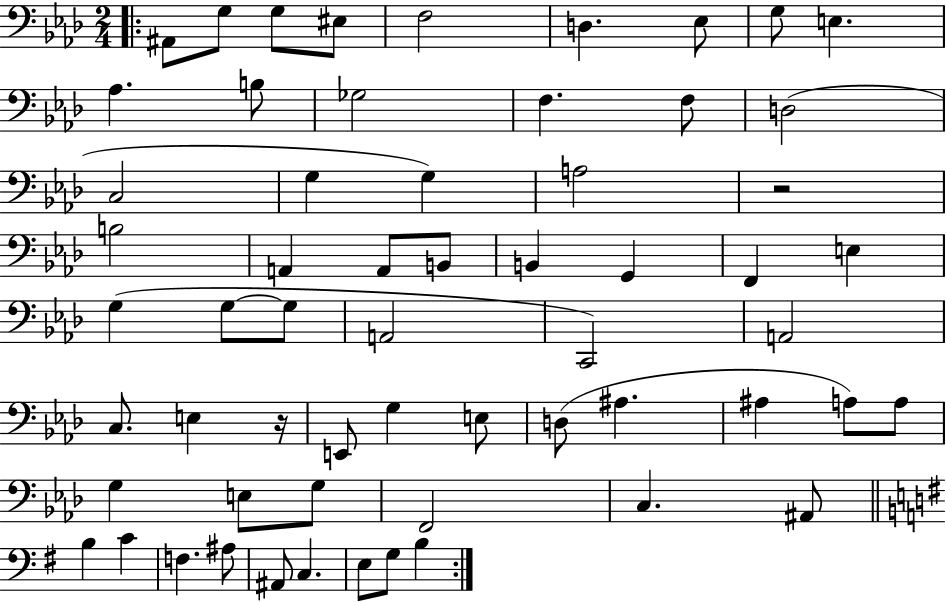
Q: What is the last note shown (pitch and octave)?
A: B3